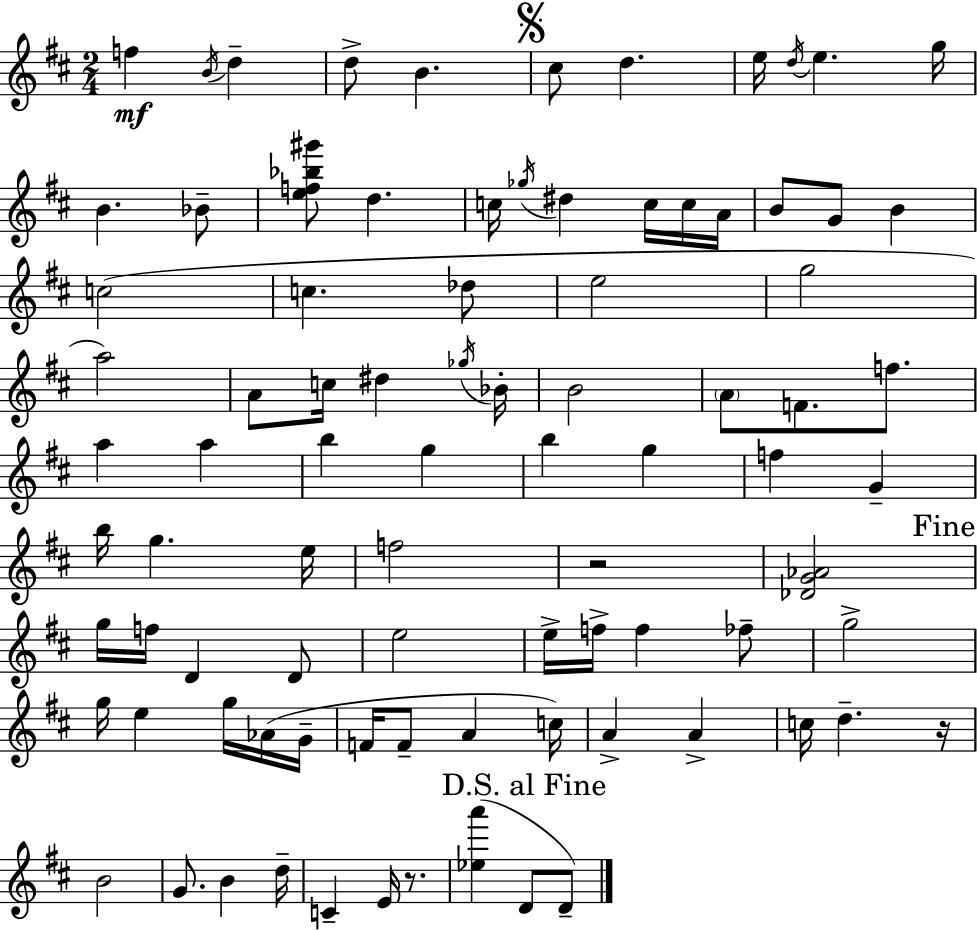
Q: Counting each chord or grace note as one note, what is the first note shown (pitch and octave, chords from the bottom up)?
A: F5